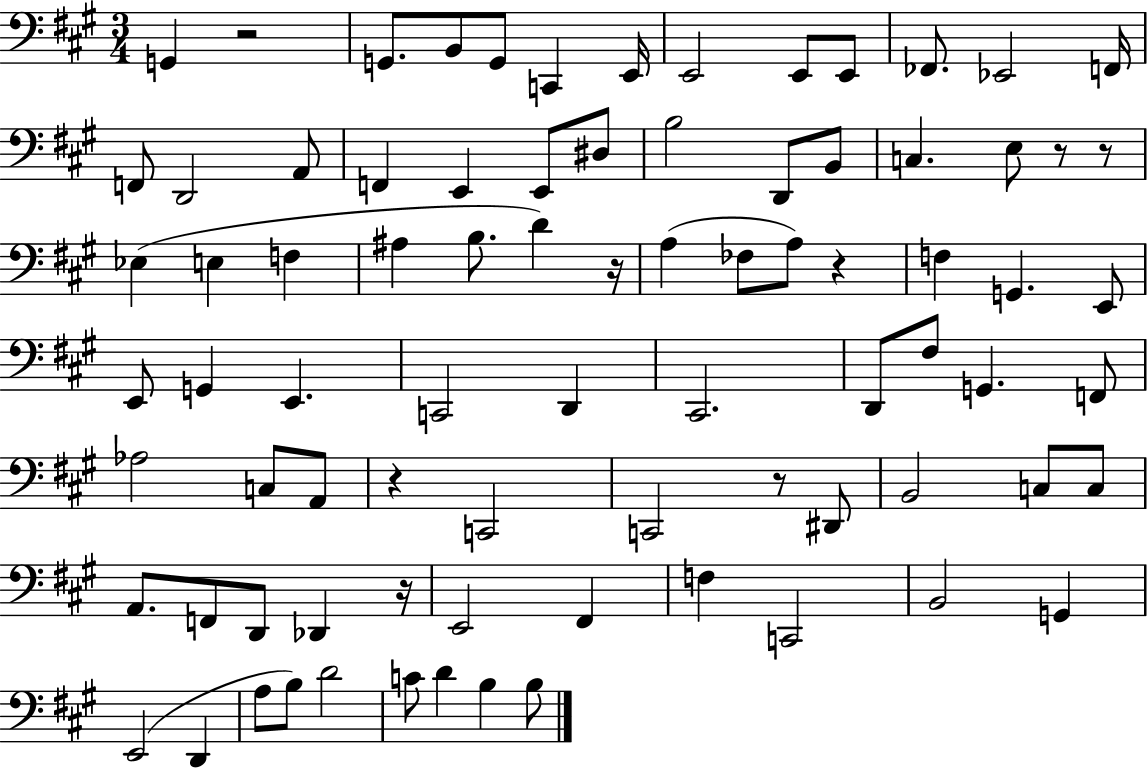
X:1
T:
M:3/4
L:1/8
K:A clef=bass
=G,,2 z4 | =G,,3/2 B,, =G,, =C,,2 E,,/2 | E,,4 E,, E,, | _F,,3/2 _E,,4 =F,,/2 |
=F,, D,,4 A,, | =F,,2 E,,2 E,, ^D, | B,4 D,, B,, | =C,3 E, z z |
(_E,2 =E,2 =F,2 | ^A,2 B,3/2 D2) z/2 | (A,2 _F, A,) z2 | =F,2 =G,,3 E,, |
E,, =G,,2 E,,3 | =C,,4 D,,2 | C,,6 | D,, F, =G,,3 =F,, |
_A,4 =C, =A,, | z2 =C,,4 | =C,,4 z ^D,, | B,,4 =C, =C, |
A,,3/2 =F,, D,, _D,,2 z/2 | E,,4 F,,2 | =F,2 =C,,4 | B,,4 =G,,2 |
(E,,4 D,,2 | A, B,) D4 | =C D2 B,2 B, |]